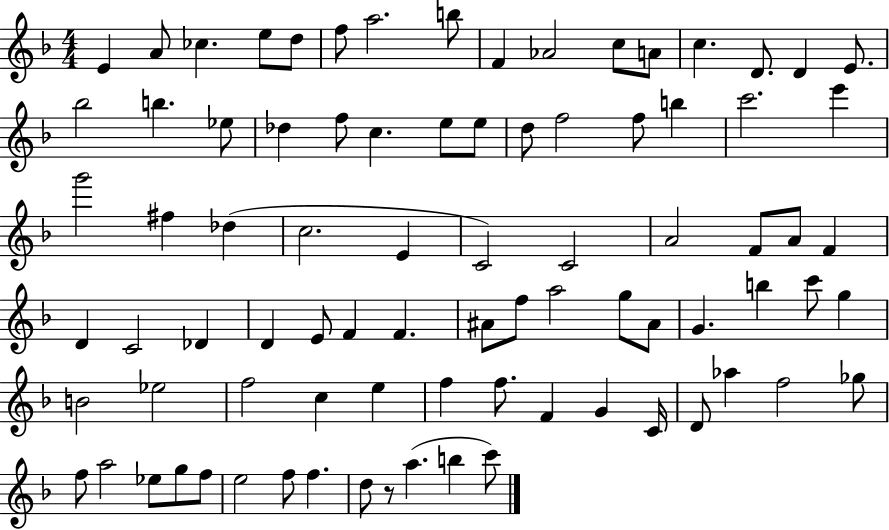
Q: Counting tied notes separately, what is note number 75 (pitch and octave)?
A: G5